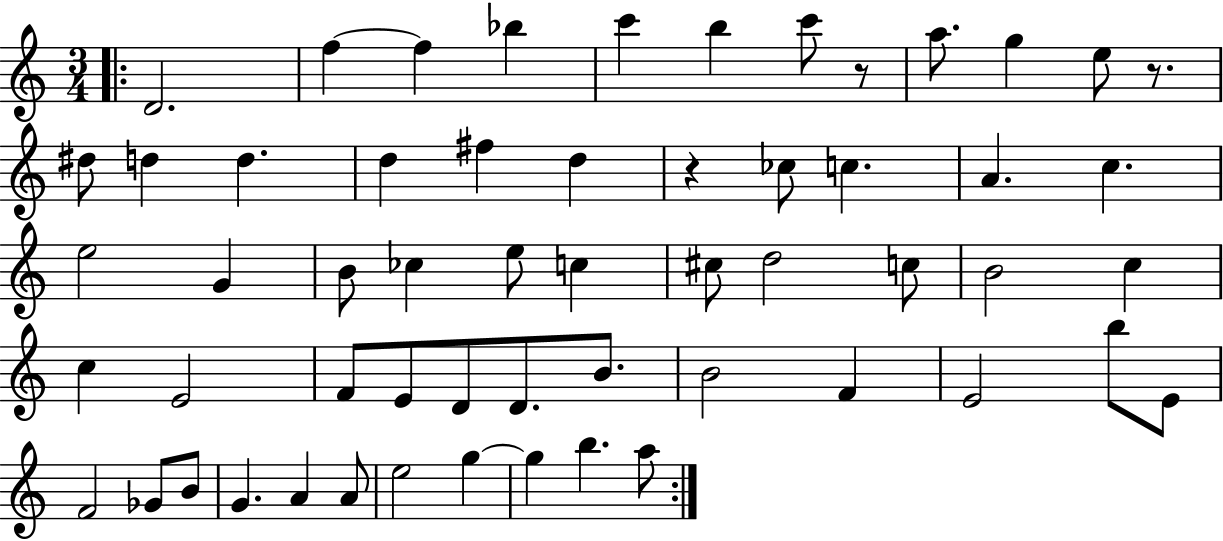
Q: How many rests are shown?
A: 3